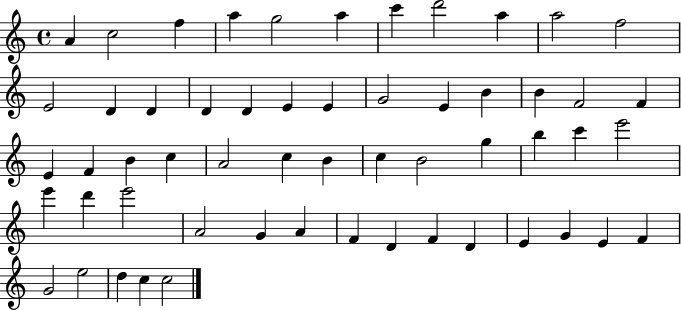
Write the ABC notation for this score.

X:1
T:
M:C
L:1/8
K:C
A2 c4 f2 | a2 g4 a2 | c'2 d'4 a2 | a4 f4 |
E4 D2 D2 | D2 D2 E2 E2 | G4 E2 B2 | B2 F4 F2 |
E2 F2 B2 c2 | A4 c2 B2 | c2 B4 g2 | b2 c'2 e'4 |
e'2 d'2 e'4 | A4 G2 A2 | F2 D2 F2 D2 | E2 G2 E2 F2 |
G4 e4 | d2 c2 c4 |]